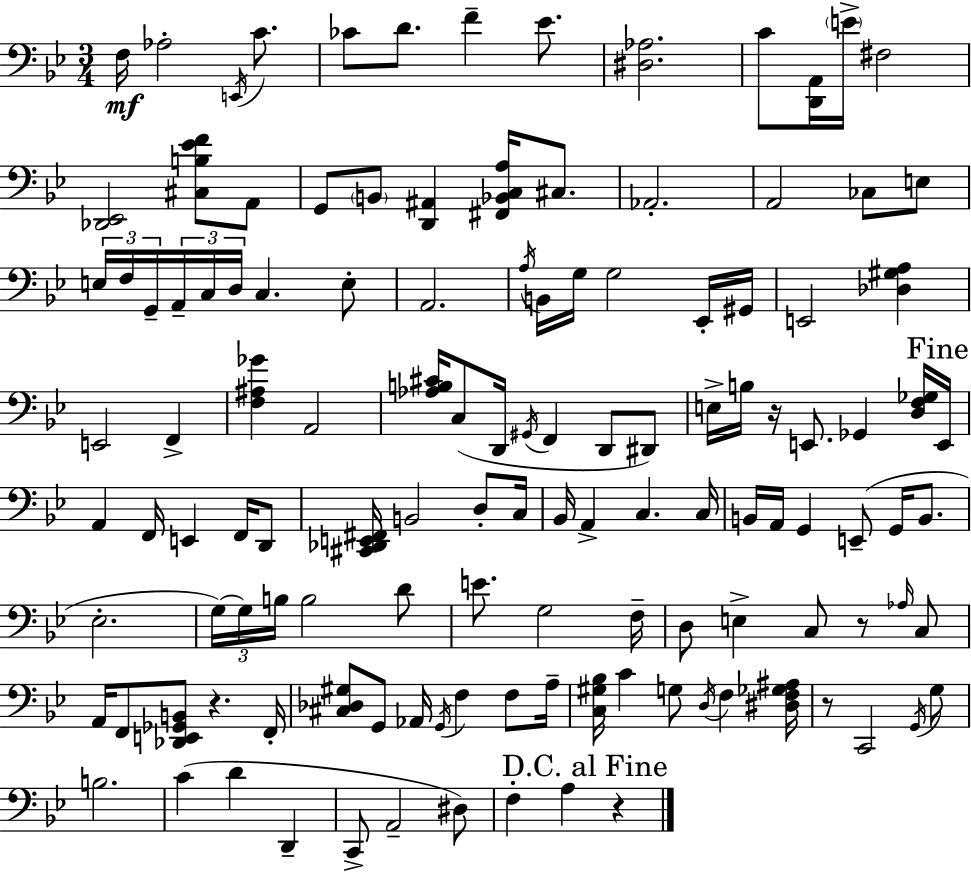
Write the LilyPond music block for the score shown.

{
  \clef bass
  \numericTimeSignature
  \time 3/4
  \key bes \major
  f16\mf aes2-. \acciaccatura { e,16 } c'8. | ces'8 d'8. f'4-- ees'8. | <dis aes>2. | c'8 <d, a,>16 \parenthesize e'16-> fis2 | \break <des, ees,>2 <cis b ees' f'>8 a,8 | g,8 \parenthesize b,8 <d, ais,>4 <fis, bes, c a>16 cis8. | aes,2.-. | a,2 ces8 e8 | \break \tuplet 3/2 { e16 f16 g,16-- } \tuplet 3/2 { a,16-- c16 d16 } c4. e8-. | a,2. | \acciaccatura { a16 } b,16 g16 g2 ees,16-. gis,16 | e,2 <des gis a>4 | \break e,2 f,4-> | <f ais ges'>4 a,2 | <aes b cis'>16 c8( d,16 \acciaccatura { gis,16 } f,4 d,8 dis,8) | e16-> b16 r16 e,8. ges,4 <d f ges>16 e,16 | \break \once \override Score.RehearsalMark.break-visibility = #begin-of-line-invisible \once \override Score.RehearsalMark.self-alignment-X = #RIGHT \mark "Fine" a,4 f,16 e,4 f,16 d,8 | <cis, des, e, fis,>16 b,2 d8-. c16 | bes,16 a,4-> c4. c16 | b,16 a,16 g,4 e,8--( g,16 b,8. | \break ees2.-. | \tuplet 3/2 { g16~) g16 b16 } b2 d'8 | e'8. g2 f16-- | d8 e4-> c8 r8 \grace { aes16 } c8 | \break a,16 f,8 <des, e, ges, b,>8 r4. f,16-. | <cis des gis>8 g,8 aes,16 \acciaccatura { g,16 } f4 f8 a16-- | <c gis bes>16 c'4 g8 \acciaccatura { d16 } f4 <dis f ges ais>16 | r8 c,2 \acciaccatura { g,16 } g8 | \break b2. | c'4( d'4 d,4-- | c,8-> a,2-- dis8) | f4-. a4 r4 | \break \once \override Score.RehearsalMark.break-visibility = #begin-of-line-invisible \once \override Score.RehearsalMark.self-alignment-X = #RIGHT \mark "D.C. al Fine" \bar "|."
}